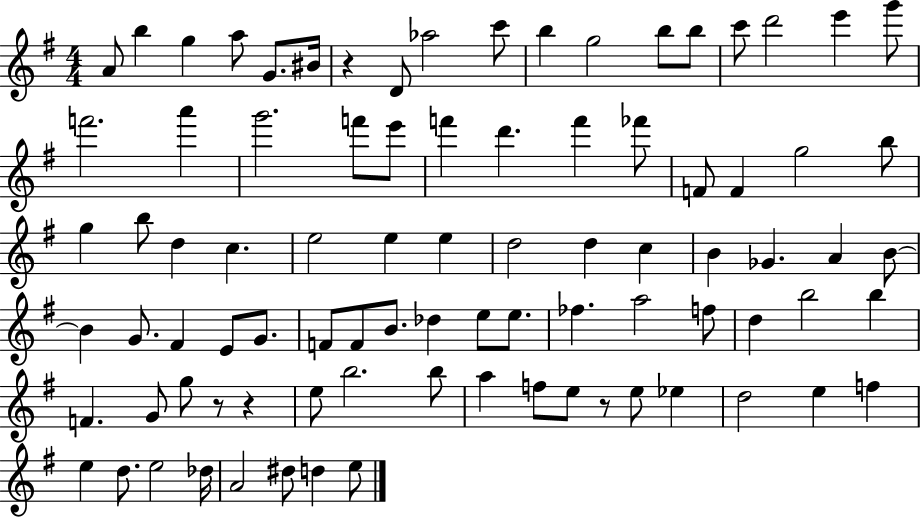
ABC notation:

X:1
T:
M:4/4
L:1/8
K:G
A b2 g2 a G3/2 ^B/2 | z2 D _a4 c' | b2 g4 b b | c' d'4 e'2 g' |
=f'6 a'2 | g'6 =f' e' | =f'2 d'3 =f'2 _f' | =F =F2 g4 b |
g2 b d2 c3 | e4 e2 e2 | d4 d2 c2 | B2 _G3 A2 B- |
B2 G3/2 F2 E G3/2 | =F =F B3/2 _d2 e e3/2 | _f3 a4 =f | d2 b4 b2 |
=F3 G g z z2 | e b6 b | a2 =f e z e _e2 | d4 e2 =f2 |
e2 d3/2 e4 _d/2 | A4 ^d =d2 e |]